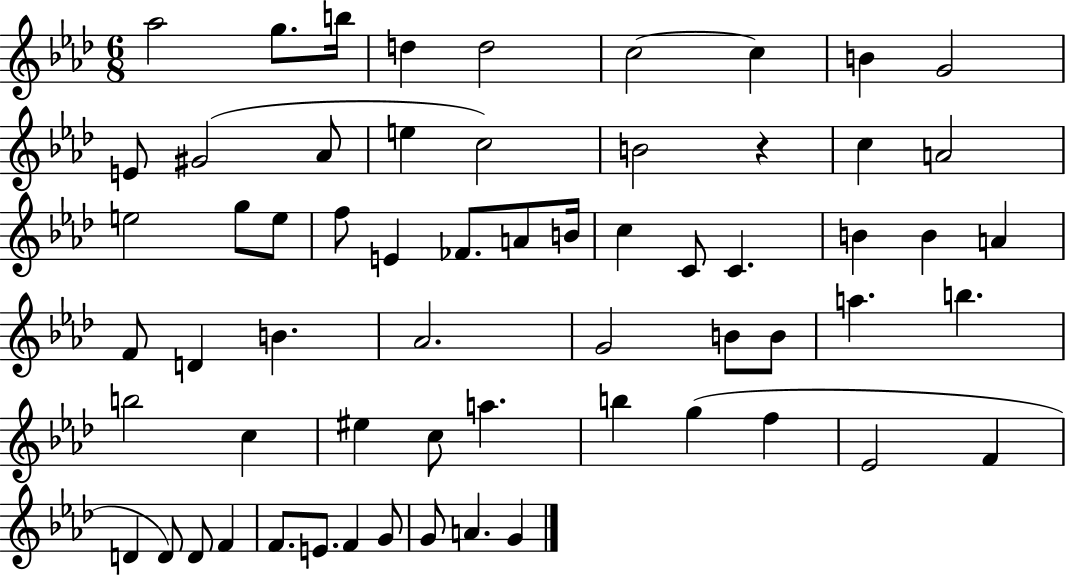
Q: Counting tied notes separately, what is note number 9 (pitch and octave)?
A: G4